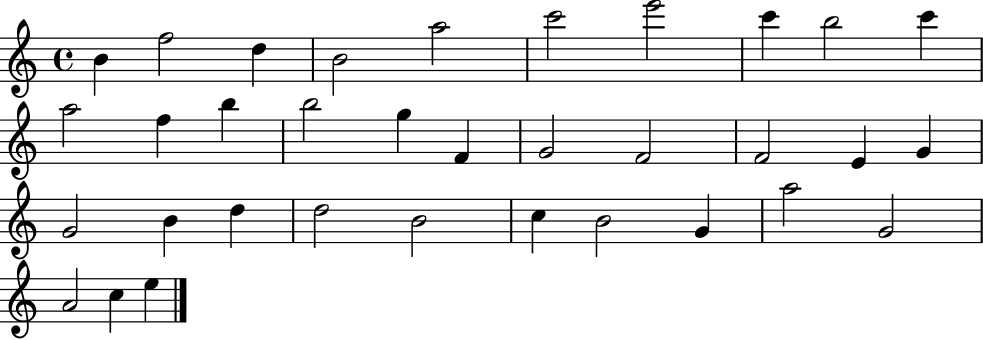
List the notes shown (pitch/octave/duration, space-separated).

B4/q F5/h D5/q B4/h A5/h C6/h E6/h C6/q B5/h C6/q A5/h F5/q B5/q B5/h G5/q F4/q G4/h F4/h F4/h E4/q G4/q G4/h B4/q D5/q D5/h B4/h C5/q B4/h G4/q A5/h G4/h A4/h C5/q E5/q